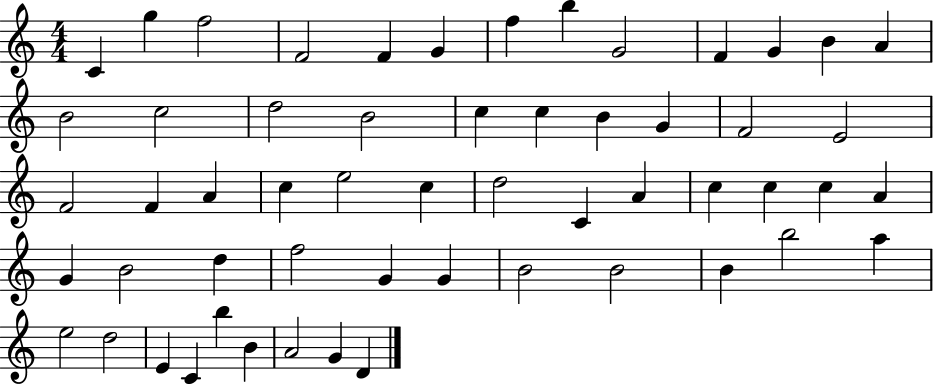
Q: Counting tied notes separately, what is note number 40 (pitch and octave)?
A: F5